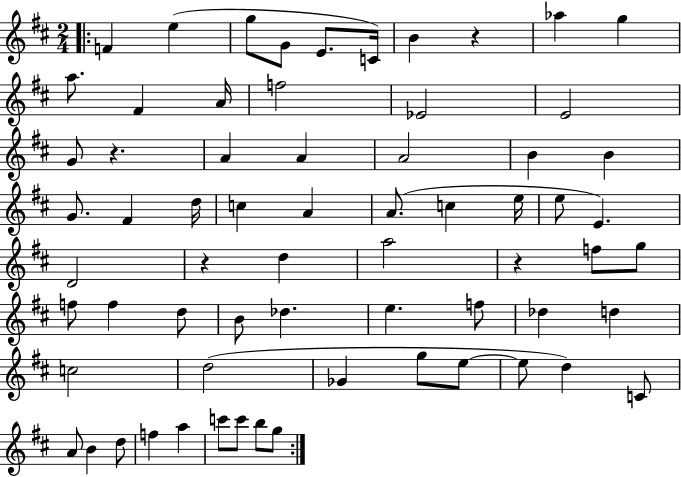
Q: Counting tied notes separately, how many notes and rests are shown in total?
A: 66